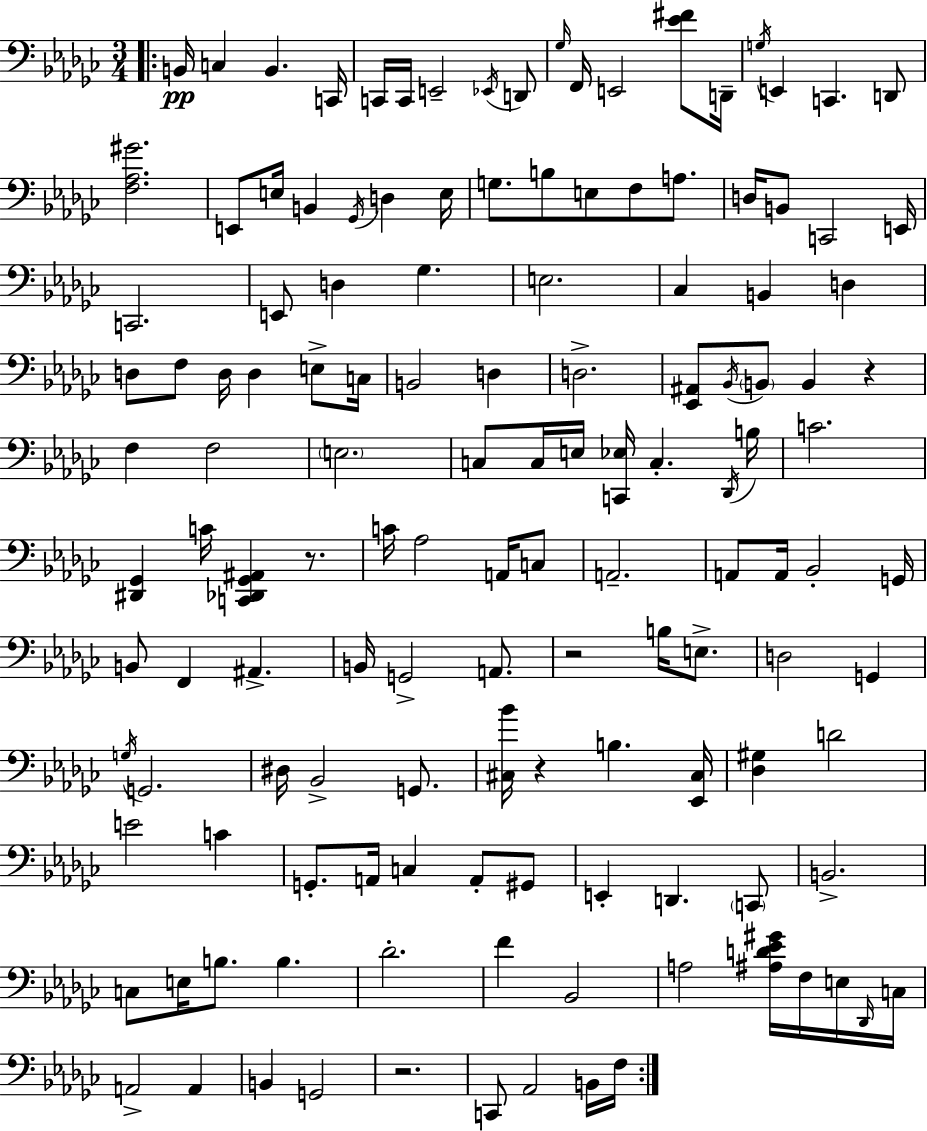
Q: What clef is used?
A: bass